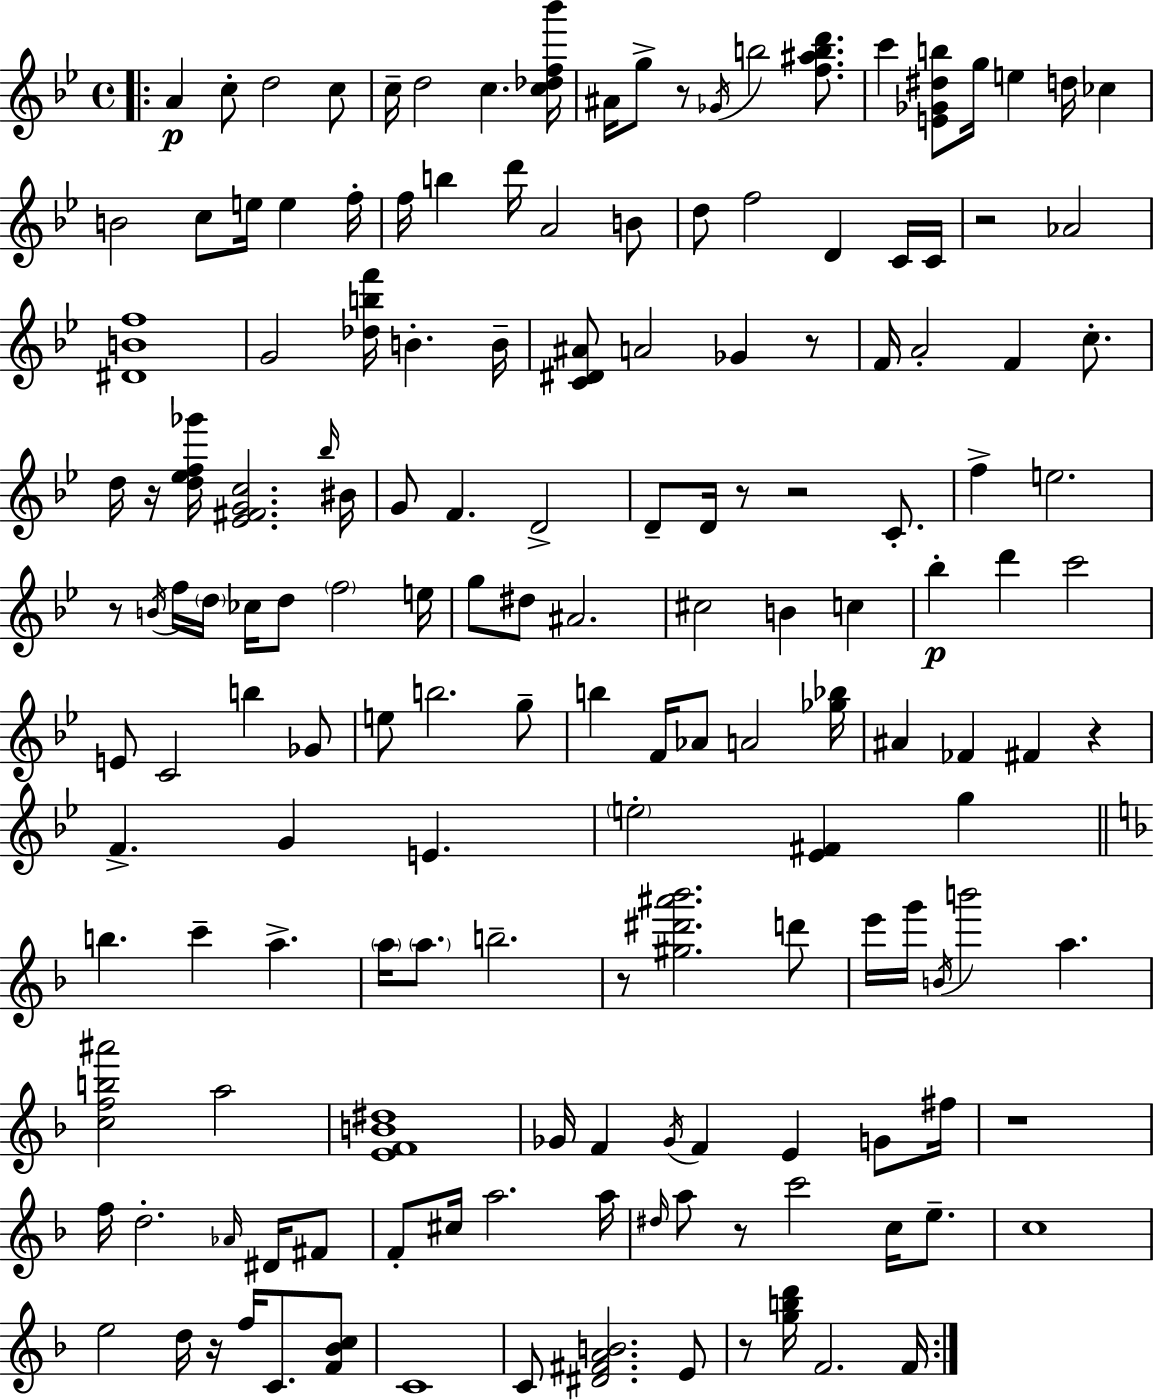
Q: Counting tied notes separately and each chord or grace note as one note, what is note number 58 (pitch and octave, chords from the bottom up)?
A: C4